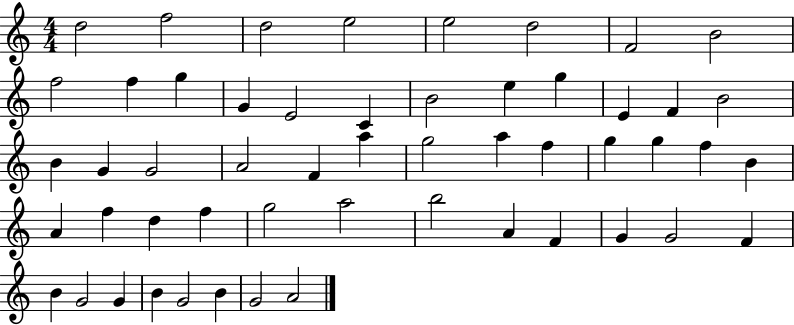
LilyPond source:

{
  \clef treble
  \numericTimeSignature
  \time 4/4
  \key c \major
  d''2 f''2 | d''2 e''2 | e''2 d''2 | f'2 b'2 | \break f''2 f''4 g''4 | g'4 e'2 c'4 | b'2 e''4 g''4 | e'4 f'4 b'2 | \break b'4 g'4 g'2 | a'2 f'4 a''4 | g''2 a''4 f''4 | g''4 g''4 f''4 b'4 | \break a'4 f''4 d''4 f''4 | g''2 a''2 | b''2 a'4 f'4 | g'4 g'2 f'4 | \break b'4 g'2 g'4 | b'4 g'2 b'4 | g'2 a'2 | \bar "|."
}